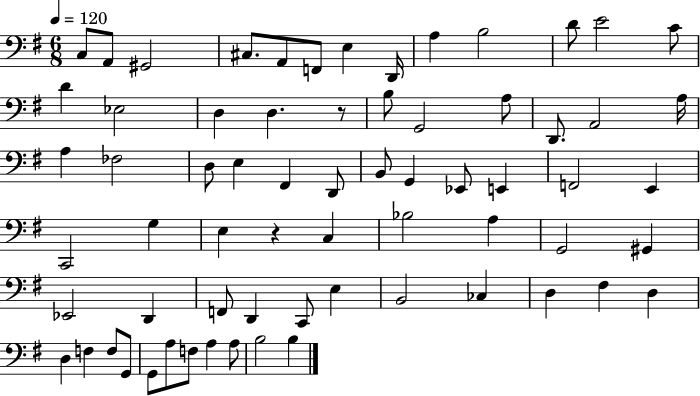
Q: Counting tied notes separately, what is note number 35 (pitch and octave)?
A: E2